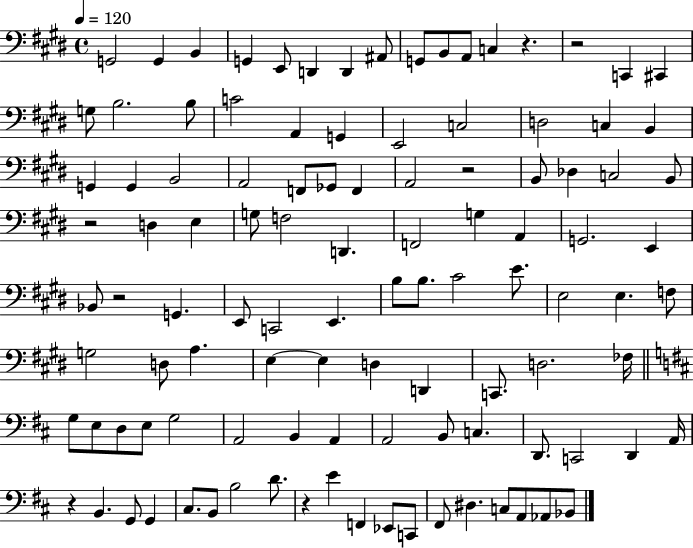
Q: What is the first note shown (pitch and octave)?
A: G2